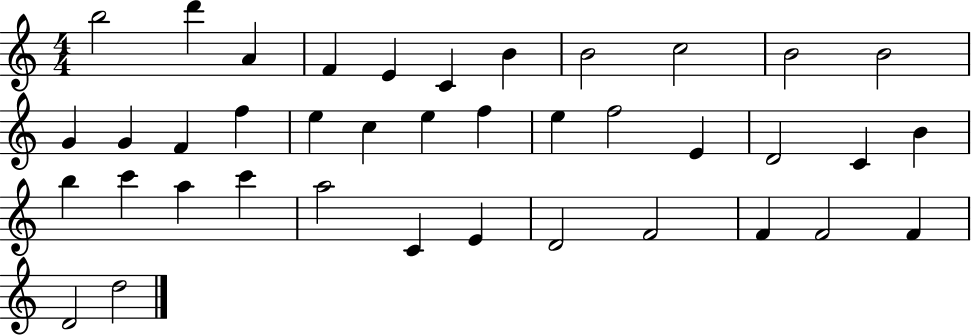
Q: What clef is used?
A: treble